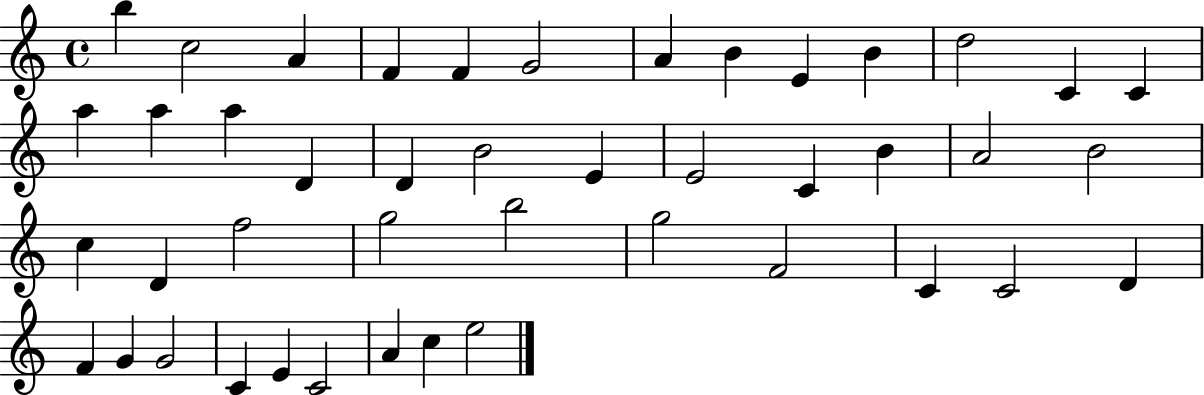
{
  \clef treble
  \time 4/4
  \defaultTimeSignature
  \key c \major
  b''4 c''2 a'4 | f'4 f'4 g'2 | a'4 b'4 e'4 b'4 | d''2 c'4 c'4 | \break a''4 a''4 a''4 d'4 | d'4 b'2 e'4 | e'2 c'4 b'4 | a'2 b'2 | \break c''4 d'4 f''2 | g''2 b''2 | g''2 f'2 | c'4 c'2 d'4 | \break f'4 g'4 g'2 | c'4 e'4 c'2 | a'4 c''4 e''2 | \bar "|."
}